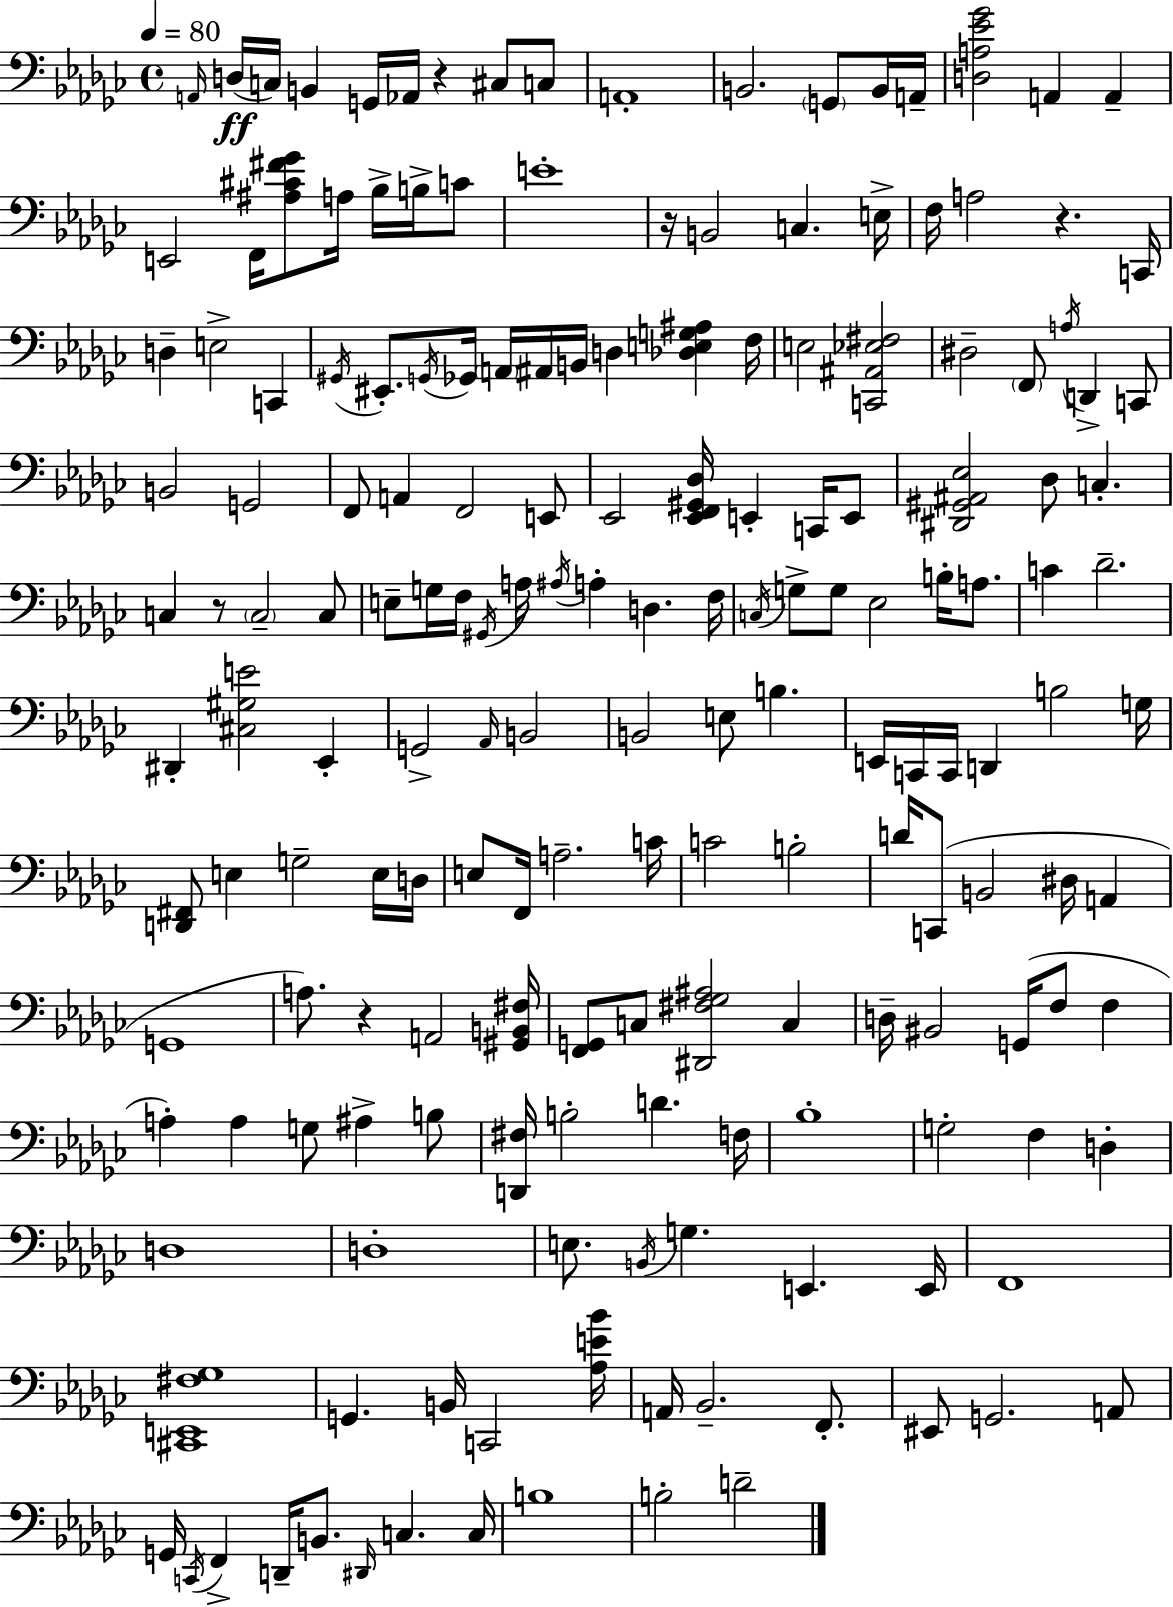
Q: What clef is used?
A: bass